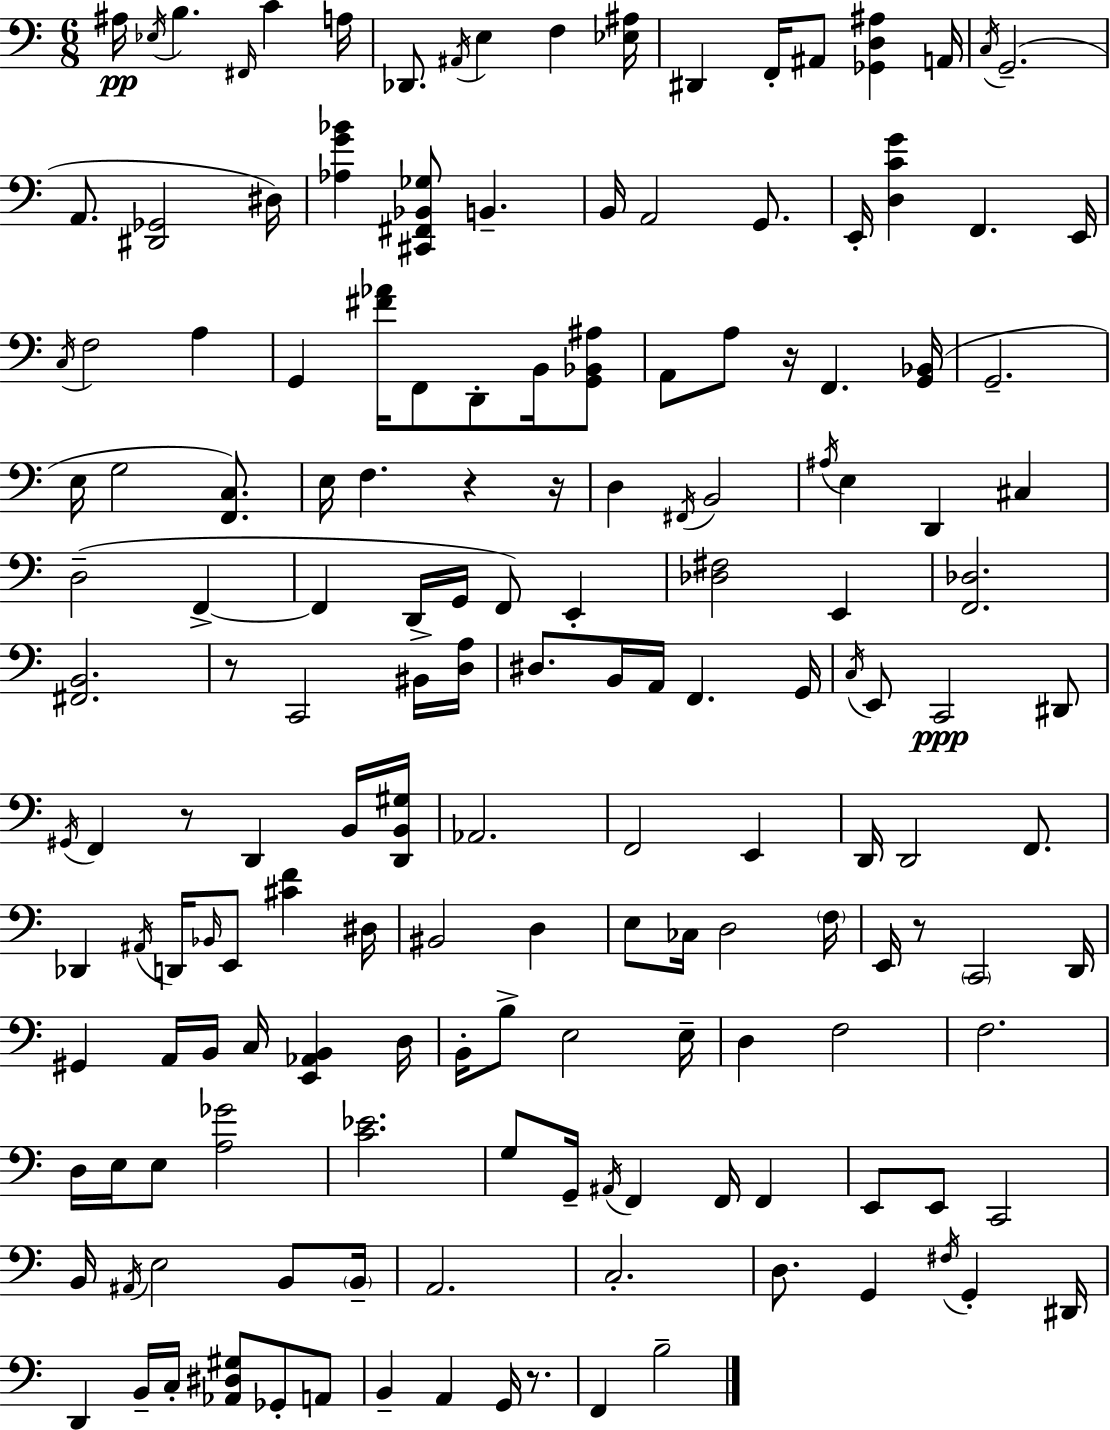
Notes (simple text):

A#3/s {Eb3/s} B3/q. {F#2/s} C4/q A3/s Db2/e. {A#2/s} E3/q F3/q [Eb3,A#3]/s D#2/q F2/s A#2/e [Gb2,D3,A#3]/q A2/s {C3/s} G2/h. A2/e. [D#2,Gb2]/h D#3/s [Ab3,G4,Bb4]/q [C#2,F#2,Bb2,Gb3]/e B2/q. B2/s A2/h G2/e. E2/s [D3,C4,G4]/q F2/q. E2/s {C3/s} F3/h A3/q G2/q [F#4,Ab4]/s F2/e D2/e B2/s [G2,Bb2,A#3]/e A2/e A3/e R/s F2/q. [G2,Bb2]/s G2/h. E3/s G3/h [F2,C3]/e. E3/s F3/q. R/q R/s D3/q {F#2/s} B2/h {A#3/s} E3/q D2/q C#3/q D3/h F2/q F2/q D2/s G2/s F2/e E2/q [Db3,F#3]/h E2/q [F2,Db3]/h. [F#2,B2]/h. R/e C2/h B#2/s [D3,A3]/s D#3/e. B2/s A2/s F2/q. G2/s {C3/s} E2/e C2/h D#2/e {G#2/s} F2/q R/e D2/q B2/s [D2,B2,G#3]/s Ab2/h. F2/h E2/q D2/s D2/h F2/e. Db2/q {A#2/s} D2/s {Bb2/s} E2/e [C#4,F4]/q D#3/s B#2/h D3/q E3/e Cb3/s D3/h F3/s E2/s R/e C2/h D2/s G#2/q A2/s B2/s C3/s [E2,Ab2,B2]/q D3/s B2/s B3/e E3/h E3/s D3/q F3/h F3/h. D3/s E3/s E3/e [A3,Gb4]/h [C4,Eb4]/h. G3/e G2/s {A#2/s} F2/q F2/s F2/q E2/e E2/e C2/h B2/s {A#2/s} E3/h B2/e B2/s A2/h. C3/h. D3/e. G2/q {F#3/s} G2/q D#2/s D2/q B2/s C3/s [Ab2,D#3,G#3]/e Gb2/e A2/e B2/q A2/q G2/s R/e. F2/q B3/h